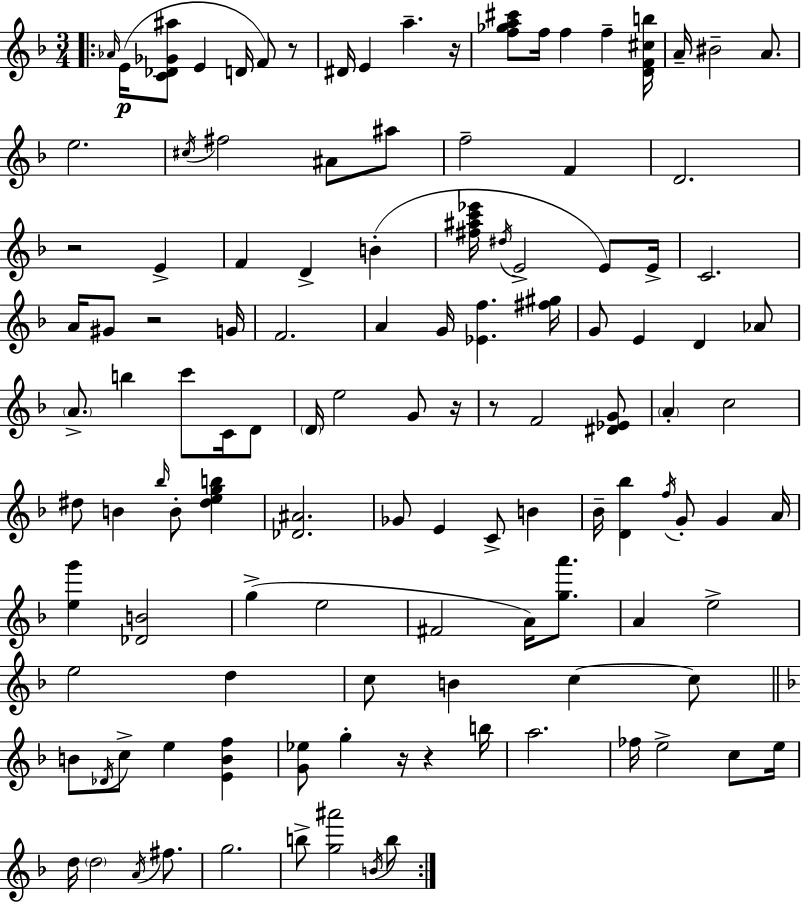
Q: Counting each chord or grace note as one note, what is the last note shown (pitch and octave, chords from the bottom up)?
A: B5